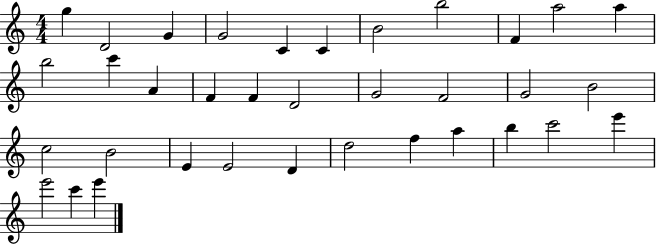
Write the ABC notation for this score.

X:1
T:
M:4/4
L:1/8
K:C
g2 D4 G2 | G4 C2 C2 | B4 b4 | F2 a4 a2 |
b4 c'2 A2 | F2 F2 D4 | G4 F4 | G4 B4 |
c4 B4 | E2 E4 D2 | d4 f2 a2 | b2 c'4 e'2 |
e'4 c'2 e'2 |]